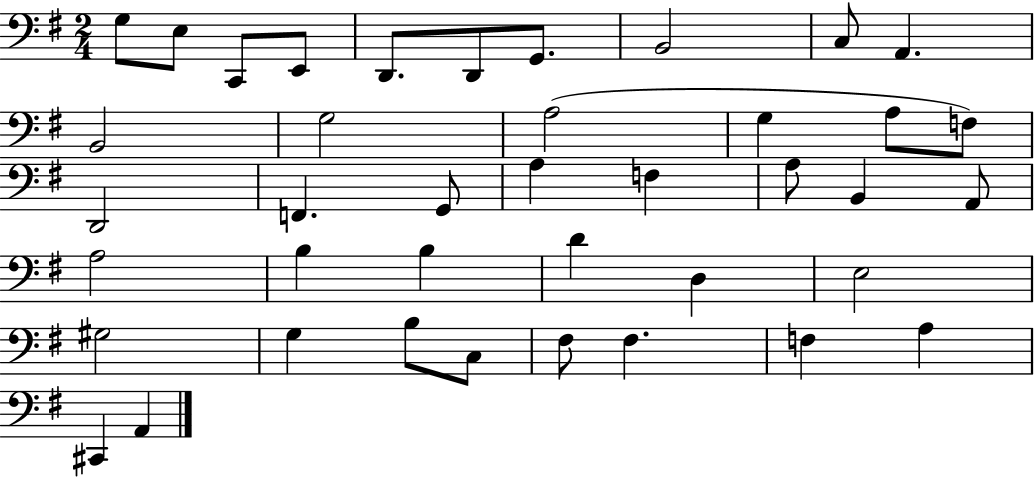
X:1
T:
M:2/4
L:1/8
K:G clef=bass
G, E, C,, E,, | D,,3/2 D,, G,,3/2 | B,,4 | C, A,,3 |
B,,4 | G,4 | (A,4 | G,2 A, =F,) |
D,,4 | =F,,3 G,, | A,2 =F,2 | A, B,,2 A,, |
A,4 | B,2 B,2 | D2 D,2 | E,4 |
^G,4 | G,2 B, C, | F, F,3 | =F,2 A,2 |
^C,,2 A,,2 |]